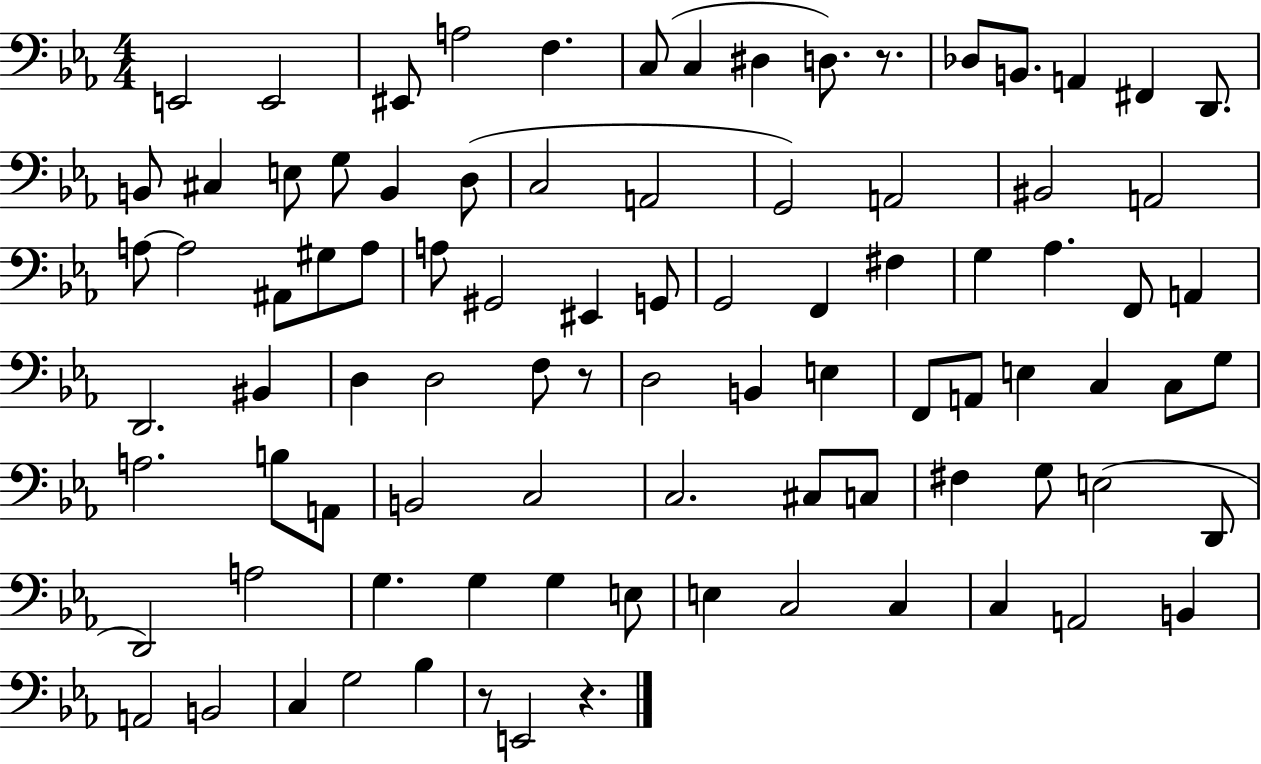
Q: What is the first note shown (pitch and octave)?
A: E2